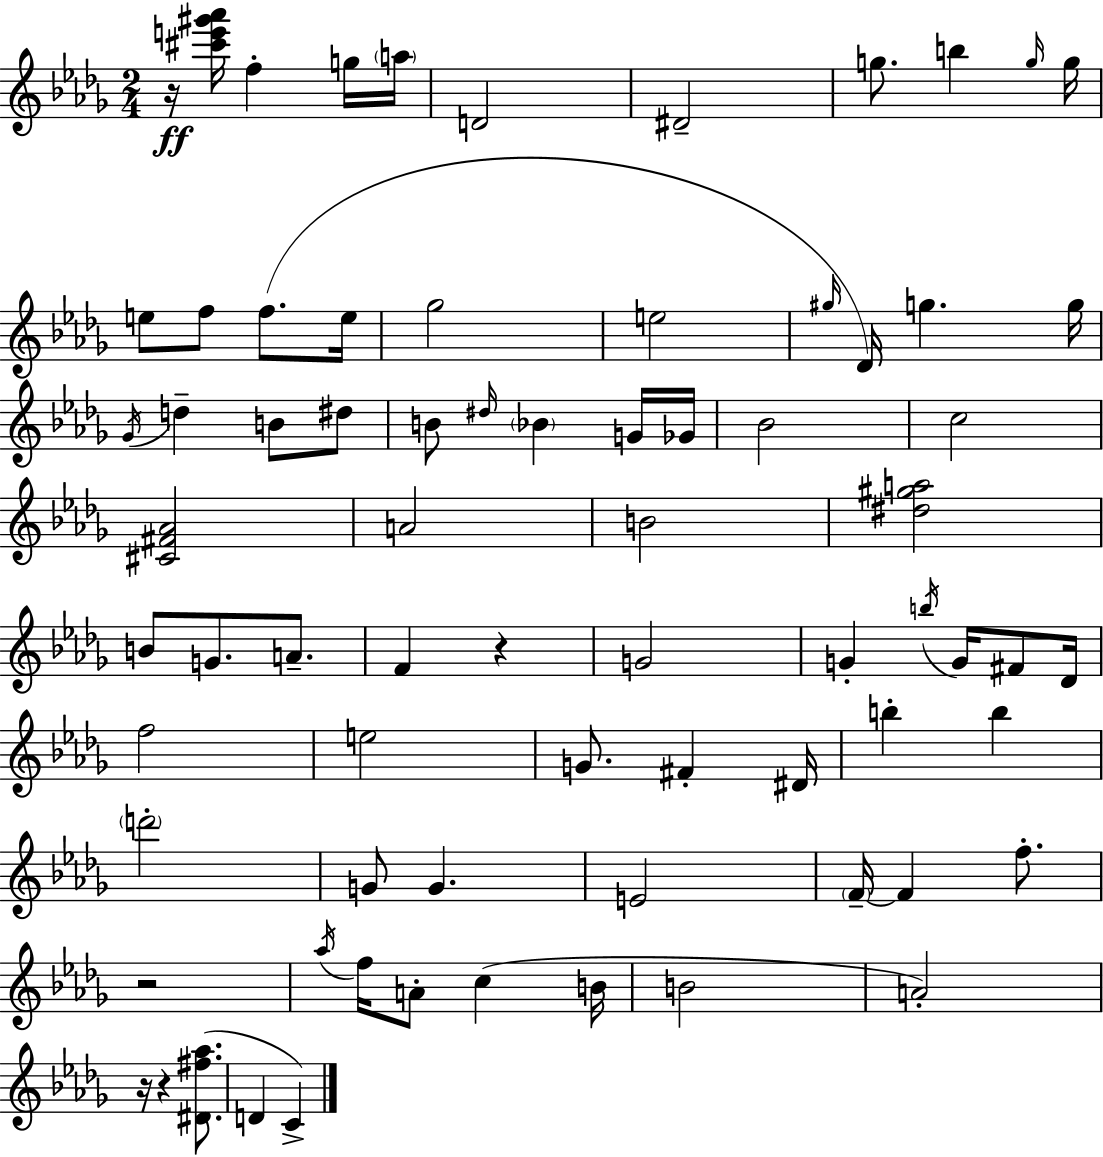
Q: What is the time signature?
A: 2/4